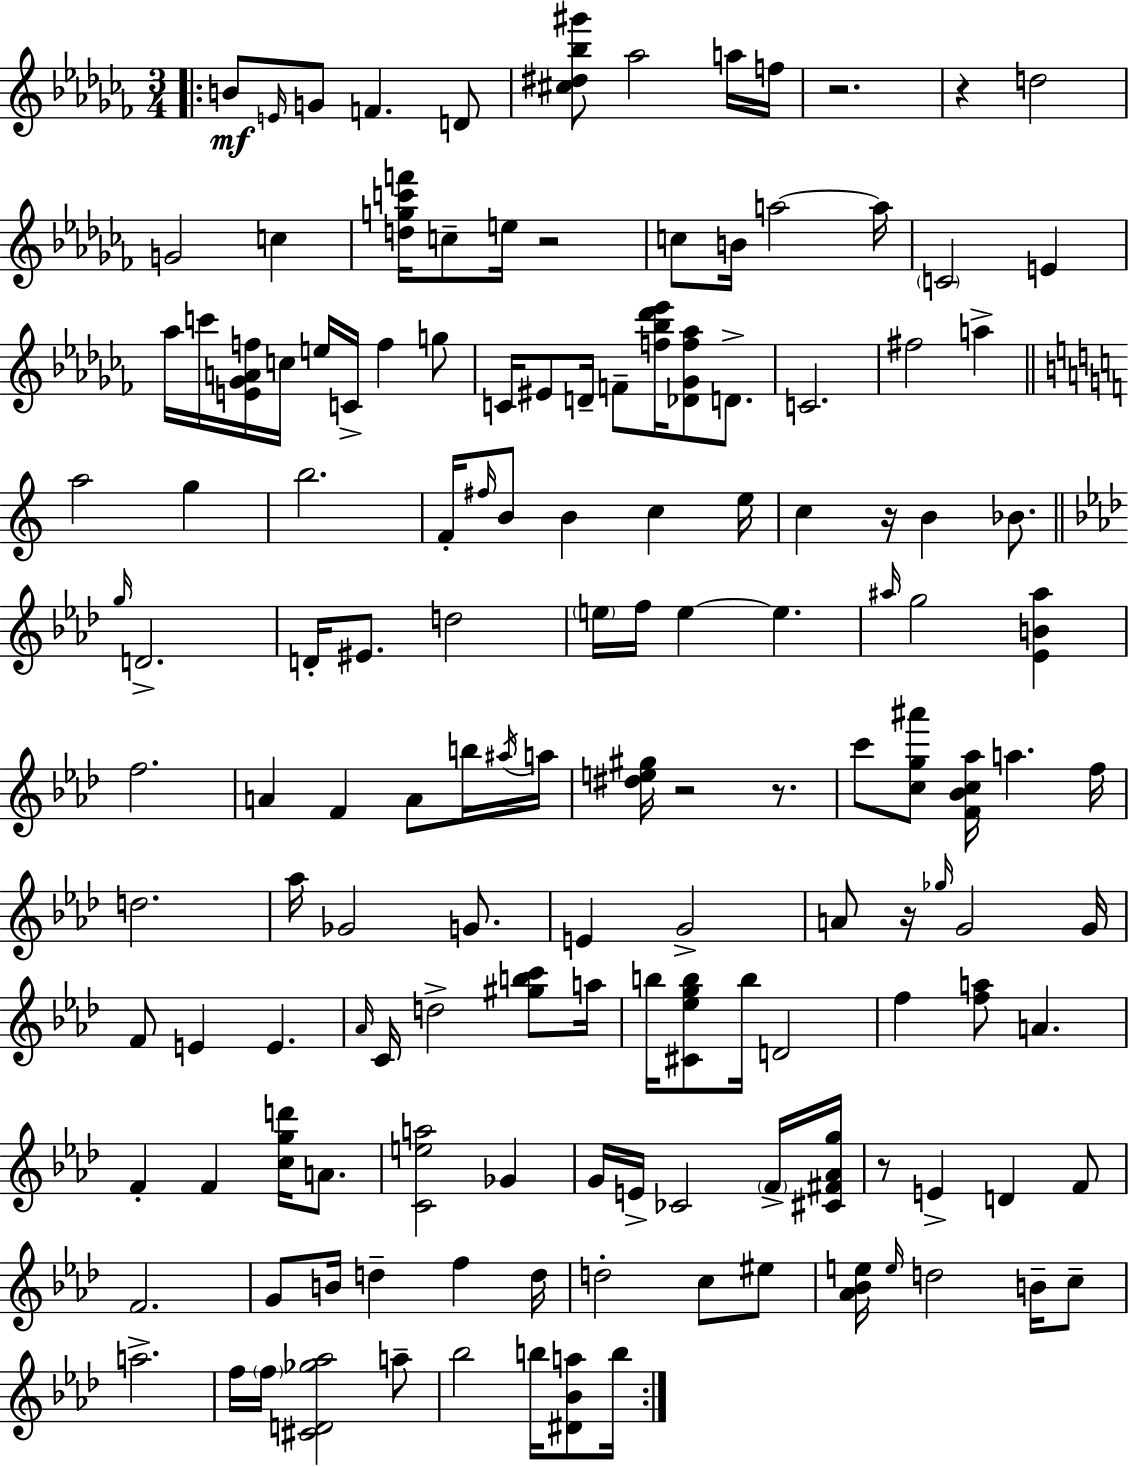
X:1
T:
M:3/4
L:1/8
K:Abm
|: !mf!=B {=E/2} =G =F3 =D | [^c^db^g'] a4 =a/2 =f/2 | z6 | z2 =d4 |
=G4 =c2 | [=d=g=c'=f']/2 !tenuto!=c =e/2 z4 | =c =B/2 =a4- =a/2 | =C4 =E2 |
a/2 =c'/2 [=EG=A=f]/2 =c/2 =e/2 !accent!=C/2 =f2 =g | =C/2 ^E !tenuto!=D/2 !tenuto!=F [=fb_d'_e']/2 [_DG=fa] !accent!=D3/2 | =C6 | ^f4 !accent!=a2 ||
K:C
a4 g2 | b6 | .F/2 {^f/2} B B2 c2 e/2 | c2 z/2 B2 _B3/2 ||
K:Fm
{g/2} !accent!=D6 | .=D/2 ^E3/2 =d4 | =e/2 f/2 =e2- =e3 | {^a/2} g4 [E=B^a]2 |
f6 | =A2 F2 =A =b/2 {/^a/2} =a/2 | [^d=e^g]/2 z4 z3/2 | c' [cg^a'] [FBc_a]/2 =a3 f/2 |
=d6 | a/2 _G4 =G3/2 | =E2 !accent!G4 | =A z/2 {_g/2} =G4 =G/2 |
F =E2 =E3 | {A/2} C/2 !accent!=d4 [^g=bc'] =a/2 | =b/2 [^Ceg=b] =b/2 =D4 | f2 [f=a] =A3 |
.F2 F2 [cg=d']/2 =A3/2 | [C=e=a]4 _G2 | G/2 !accent!=E/2 _C4 !accent!F/2 [^C^FAg]/2 | z !accent!=E2 =D2 F |
F6 | G =B/2 !tenuto!=d2 f2 =d/2 | .=d4 c ^e | [AB=e]/2 {=e/2} =d4 !tenuto!=B/2 !tenuto!c |
!accent!=a6 | f/2 f/2 [^C=D_ga]4 !tenuto!=a | b4 =b/2 [^D_B=a] =b/2 :|